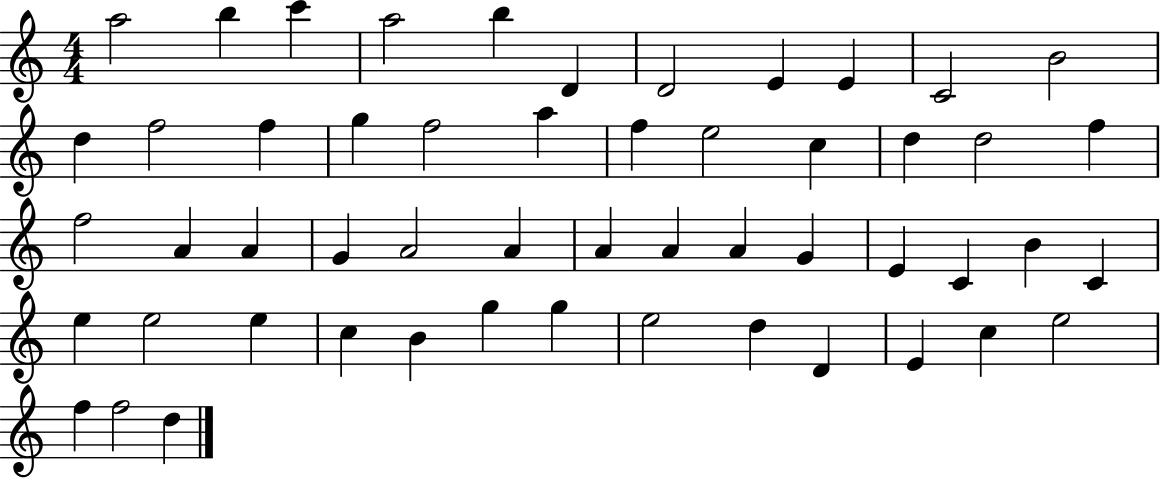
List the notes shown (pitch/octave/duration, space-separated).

A5/h B5/q C6/q A5/h B5/q D4/q D4/h E4/q E4/q C4/h B4/h D5/q F5/h F5/q G5/q F5/h A5/q F5/q E5/h C5/q D5/q D5/h F5/q F5/h A4/q A4/q G4/q A4/h A4/q A4/q A4/q A4/q G4/q E4/q C4/q B4/q C4/q E5/q E5/h E5/q C5/q B4/q G5/q G5/q E5/h D5/q D4/q E4/q C5/q E5/h F5/q F5/h D5/q